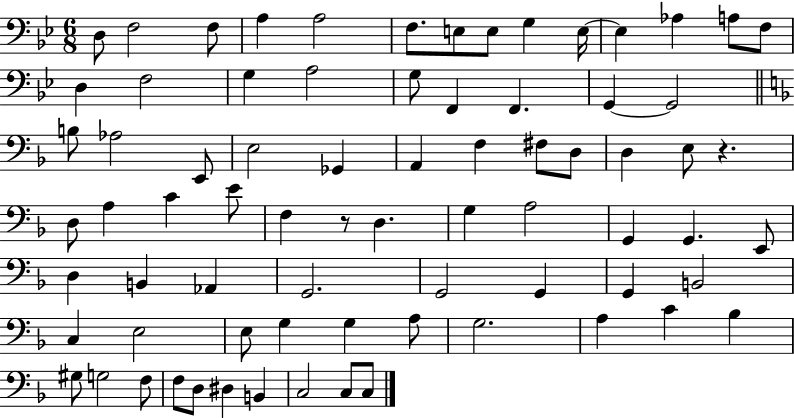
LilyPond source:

{
  \clef bass
  \numericTimeSignature
  \time 6/8
  \key bes \major
  d8 f2 f8 | a4 a2 | f8. e8 e8 g4 e16~ | e4 aes4 a8 f8 | \break d4 f2 | g4 a2 | g8 f,4 f,4. | g,4~ g,2 | \break \bar "||" \break \key d \minor b8 aes2 e,8 | e2 ges,4 | a,4 f4 fis8 d8 | d4 e8 r4. | \break d8 a4 c'4 e'8 | f4 r8 d4. | g4 a2 | g,4 g,4. e,8 | \break d4 b,4 aes,4 | g,2. | g,2 g,4 | g,4 b,2 | \break c4 e2 | e8 g4 g4 a8 | g2. | a4 c'4 bes4 | \break gis8 g2 f8 | f8 d8 dis4 b,4 | c2 c8 c8 | \bar "|."
}